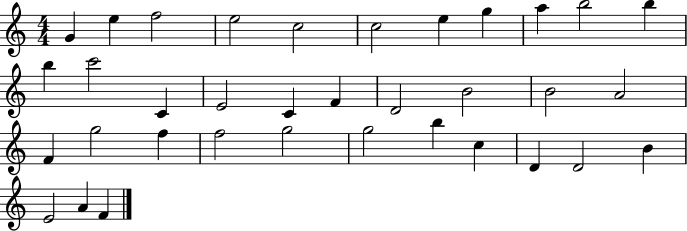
G4/q E5/q F5/h E5/h C5/h C5/h E5/q G5/q A5/q B5/h B5/q B5/q C6/h C4/q E4/h C4/q F4/q D4/h B4/h B4/h A4/h F4/q G5/h F5/q F5/h G5/h G5/h B5/q C5/q D4/q D4/h B4/q E4/h A4/q F4/q